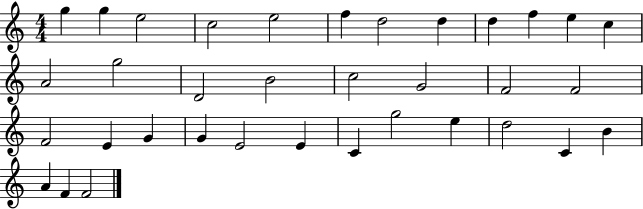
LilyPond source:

{
  \clef treble
  \numericTimeSignature
  \time 4/4
  \key c \major
  g''4 g''4 e''2 | c''2 e''2 | f''4 d''2 d''4 | d''4 f''4 e''4 c''4 | \break a'2 g''2 | d'2 b'2 | c''2 g'2 | f'2 f'2 | \break f'2 e'4 g'4 | g'4 e'2 e'4 | c'4 g''2 e''4 | d''2 c'4 b'4 | \break a'4 f'4 f'2 | \bar "|."
}